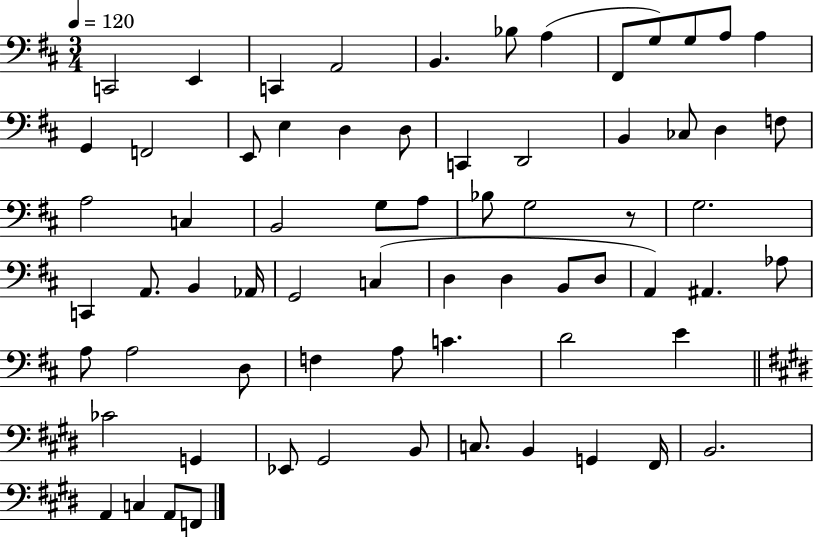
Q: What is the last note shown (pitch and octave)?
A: F2